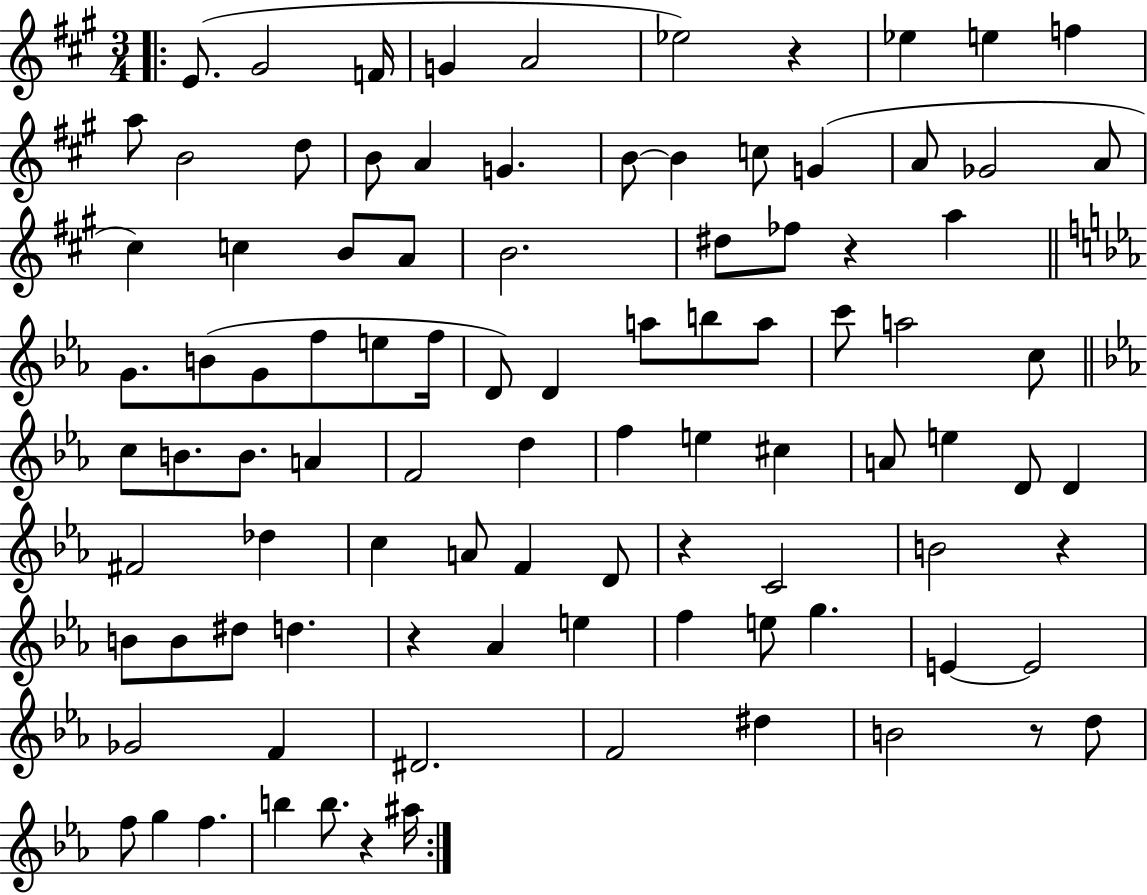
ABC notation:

X:1
T:
M:3/4
L:1/8
K:A
|: (E3/2 G4 =F/2 | =G2 A4 | _e4) z2 | _e2 =e2 =f2 |
a B4 d | B A2 =G3 | B- B2 =c (=G2 | A _G4 A |
c2) =c2 B A | B6 | ^d _f z2 a2 ||
K:Eb
G3/2 (=B G f =e f/2 | D) D2 =a =b =a | c' =a4 c ||
K:Eb
c =B3/2 =B3/2 =A2 | F4 d2 | f2 =e2 ^c2 | =A =e2 D D2 |
^F4 _d2 | c2 =A F2 D | z2 C4 | =B4 z2 |
=B =B ^d =d3 | z2 A2 =e2 | f2 =e g3 | =E2- =E4 |
_G4 F2 | ^D6 | F4 ^d2 | =B4 z d |
f g2 f3 | =b2 =b3/2 z2 ^a/2 :|